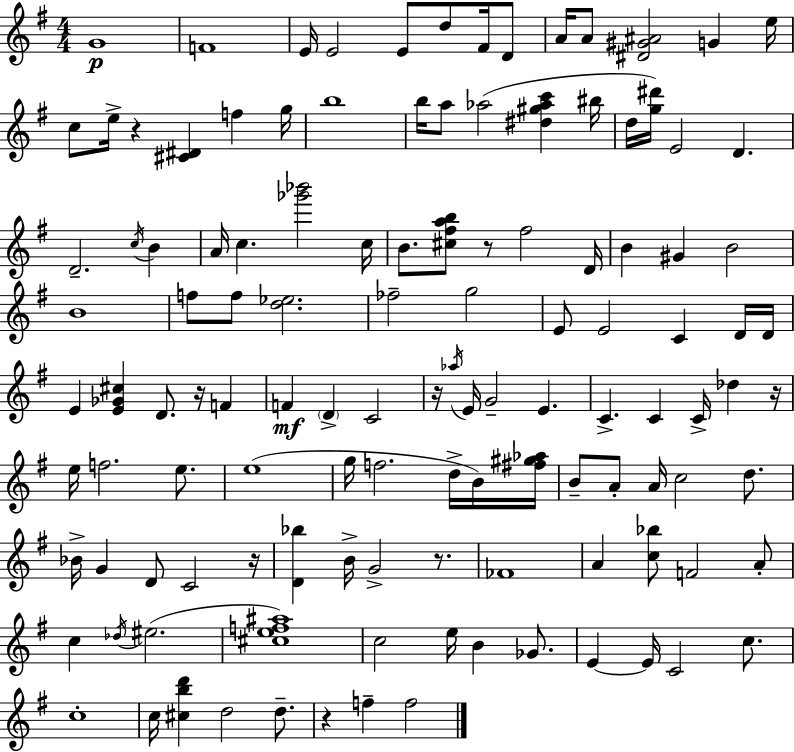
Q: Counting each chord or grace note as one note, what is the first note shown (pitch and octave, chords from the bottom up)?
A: G4